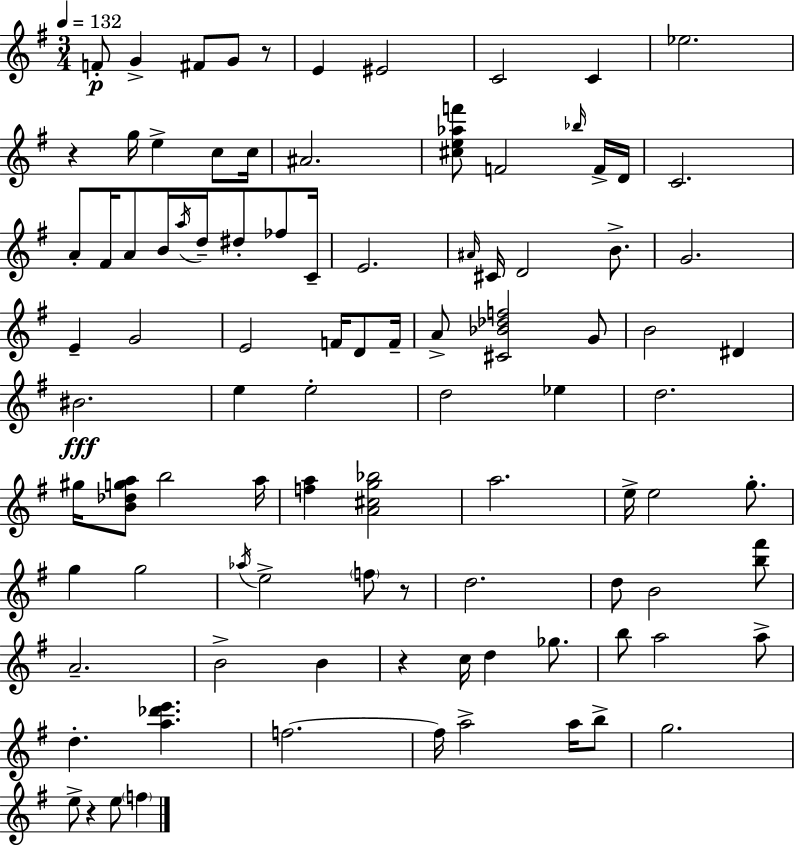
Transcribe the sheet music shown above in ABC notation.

X:1
T:
M:3/4
L:1/8
Q:1/4=132
K:G
!p!.=F !accent!G2 ^F G z | E2 ^E4 | C4 C2 | _e6 |
z2 g/2 !accent!e2 c c/2 | ^A6 | [^ce_a=f'] =F4 {_b/2} !accent!=F/2 D/2 | C6 |
.A F/2 A B/2 {/a/2} !tenuto!d/2 .^d _f !tenuto!C/2 | E6 | {^A/2} ^C/2 D4 !accent!B3/2 | G6 |
!tenuto!E2 G4 | E4 =F/2 D !tenuto!=F/2 | !accent!A [^C_B_d=f]4 G | B4 ^D2 |
!fff!^B6 | e2 .e4 | d4 _e2 | d6 |
^g/2 [B_d=ga] b4 a/2 | [=fa]2 [A^cg_b]4 | a6 | !accent!e/2 e4 .g3/2 |
g2 g4 | {/_a/2} !accent!e4 =f z | d6 | d B4 [bf'] |
!tenuto!A6 | !accent!B4 B2 | z2 c/2 d2 _g3/2 | b a4 !accent!a |
.d3 [a_d'e']3 | =f6- | =f/2 !accent!a4 a/2 !accent!b | g6 |
!accent!e z2 e =f2 |]